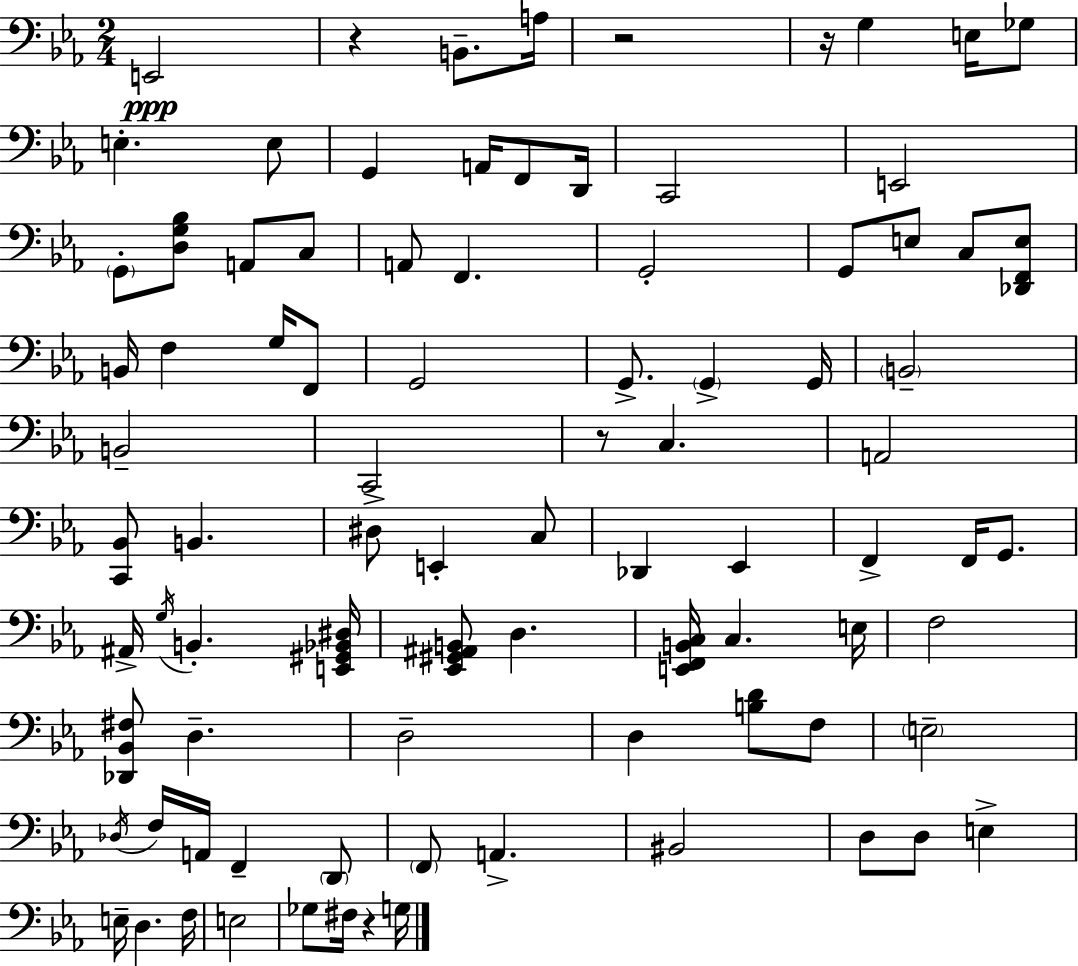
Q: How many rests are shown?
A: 5